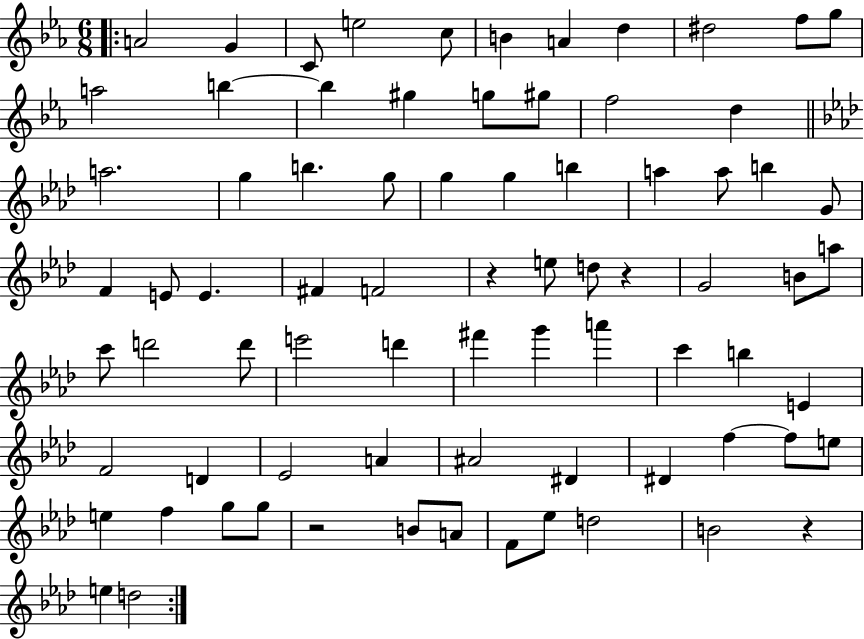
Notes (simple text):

A4/h G4/q C4/e E5/h C5/e B4/q A4/q D5/q D#5/h F5/e G5/e A5/h B5/q B5/q G#5/q G5/e G#5/e F5/h D5/q A5/h. G5/q B5/q. G5/e G5/q G5/q B5/q A5/q A5/e B5/q G4/e F4/q E4/e E4/q. F#4/q F4/h R/q E5/e D5/e R/q G4/h B4/e A5/e C6/e D6/h D6/e E6/h D6/q F#6/q G6/q A6/q C6/q B5/q E4/q F4/h D4/q Eb4/h A4/q A#4/h D#4/q D#4/q F5/q F5/e E5/e E5/q F5/q G5/e G5/e R/h B4/e A4/e F4/e Eb5/e D5/h B4/h R/q E5/q D5/h